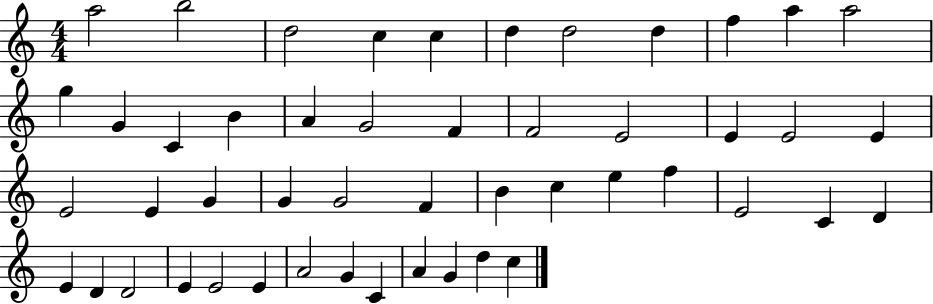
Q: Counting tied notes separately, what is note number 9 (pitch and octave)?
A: F5